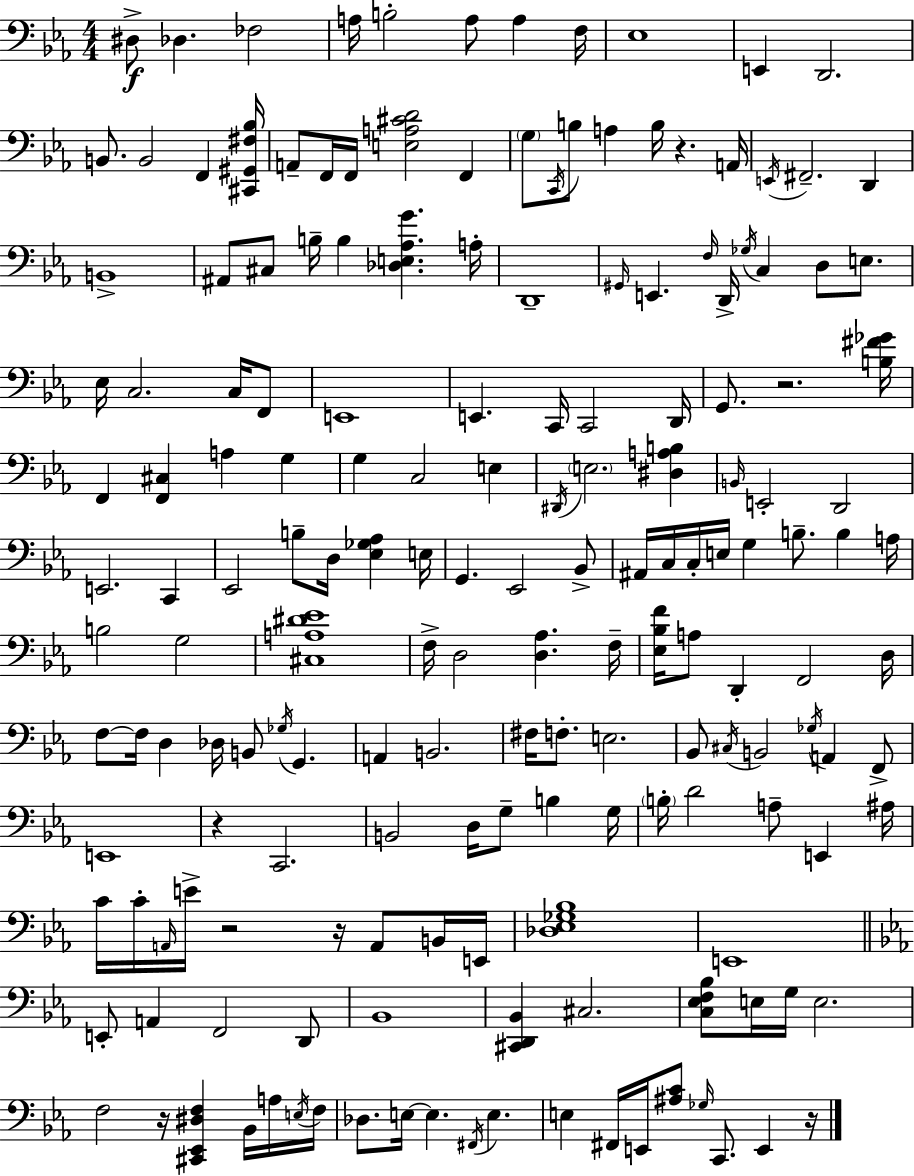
D#3/e Db3/q. Fb3/h A3/s B3/h A3/e A3/q F3/s Eb3/w E2/q D2/h. B2/e. B2/h F2/q [C#2,G#2,F#3,Bb3]/s A2/e F2/s F2/s [E3,A3,C#4,D4]/h F2/q G3/e {C2/s} B3/e A3/q B3/s R/q. A2/s {E2/s} F#2/h. D2/q B2/w A#2/e C#3/e B3/s B3/q [Db3,E3,Ab3,G4]/q. A3/s D2/w {G#2/s} E2/q. {F3/s} D2/s {Gb3/s} C3/q D3/e E3/e. Eb3/s C3/h. C3/s F2/e E2/w E2/q. C2/s C2/h D2/s G2/e. R/h. [B3,F#4,Gb4]/s F2/q [F2,C#3]/q A3/q G3/q G3/q C3/h E3/q {D#2/s} E3/h. [D#3,A3,B3]/q {B2/s} E2/h D2/h E2/h. C2/q Eb2/h B3/e D3/s [Eb3,Gb3,Ab3]/q E3/s G2/q. Eb2/h Bb2/e A#2/s C3/s C3/s E3/s G3/q B3/e. B3/q A3/s B3/h G3/h [C#3,A3,D#4,Eb4]/w F3/s D3/h [D3,Ab3]/q. F3/s [Eb3,Bb3,F4]/s A3/e D2/q F2/h D3/s F3/e F3/s D3/q Db3/s B2/e {Gb3/s} G2/q. A2/q B2/h. F#3/s F3/e. E3/h. Bb2/e {C#3/s} B2/h {Gb3/s} A2/q F2/e E2/w R/q C2/h. B2/h D3/s G3/e B3/q G3/s B3/s D4/h A3/e E2/q A#3/s C4/s C4/s {A2/s} E4/s R/h R/s A2/e B2/s E2/s [Db3,Eb3,Gb3,Bb3]/w E2/w E2/e A2/q F2/h D2/e Bb2/w [C#2,D2,Bb2]/q C#3/h. [C3,Eb3,F3,Bb3]/e E3/s G3/s E3/h. F3/h R/s [C#2,Eb2,D#3,F3]/q Bb2/s A3/s {E3/s} F3/s Db3/e. E3/s E3/q. {F#2/s} E3/q. E3/q F#2/s E2/s [A#3,C4]/e {Gb3/s} C2/e. E2/q R/s